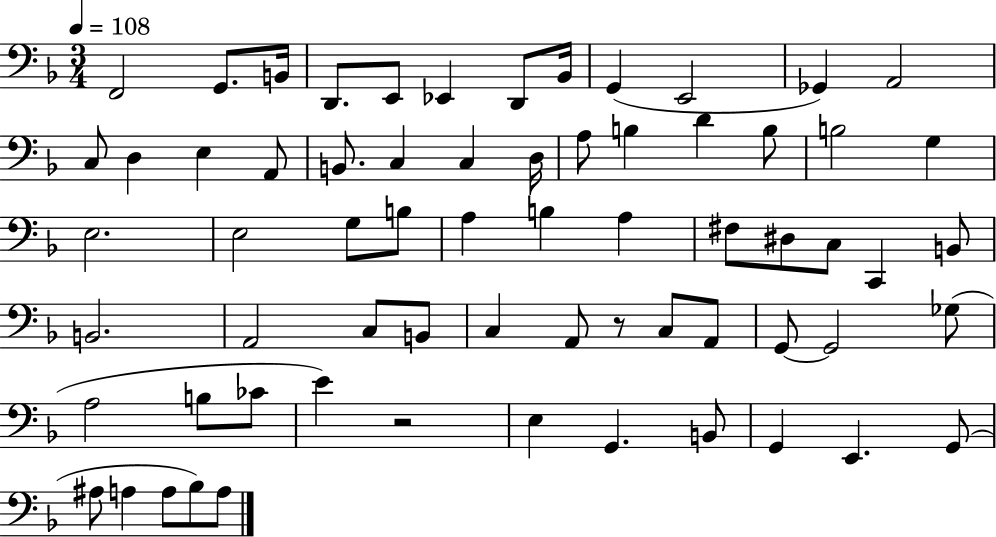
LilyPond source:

{
  \clef bass
  \numericTimeSignature
  \time 3/4
  \key f \major
  \tempo 4 = 108
  f,2 g,8. b,16 | d,8. e,8 ees,4 d,8 bes,16 | g,4( e,2 | ges,4) a,2 | \break c8 d4 e4 a,8 | b,8. c4 c4 d16 | a8 b4 d'4 b8 | b2 g4 | \break e2. | e2 g8 b8 | a4 b4 a4 | fis8 dis8 c8 c,4 b,8 | \break b,2. | a,2 c8 b,8 | c4 a,8 r8 c8 a,8 | g,8~ g,2 ges8( | \break a2 b8 ces'8 | e'4) r2 | e4 g,4. b,8 | g,4 e,4. g,8( | \break ais8 a4 a8 bes8) a8 | \bar "|."
}